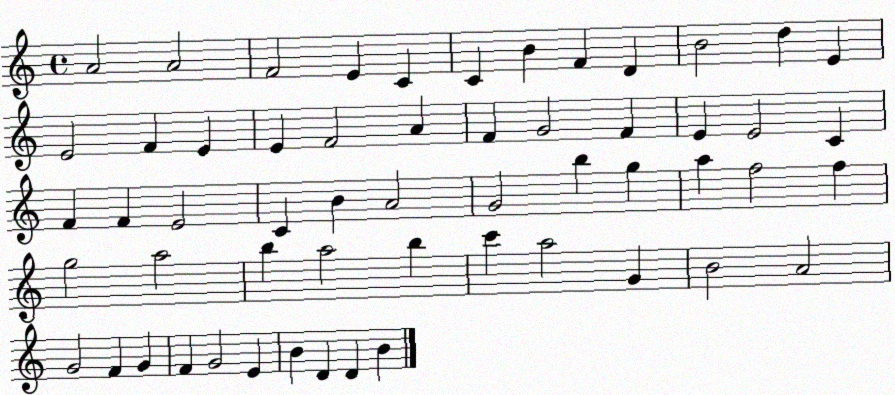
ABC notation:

X:1
T:
M:C
L:1/8
K:C
A4 A4 | F4 E2 C2 | C2 B2 F2 D2 | B4 d2 E2 |
E4 F2 E2 | E2 F4 A2 | F2 G4 F2 | E2 E4 C2 |
F2 F2 E4 | C2 B2 A4 | G4 b2 g2 | a2 f4 f2 |
g4 a4 | b2 a4 b2 | c'2 a4 G2 | B4 A4 |
G4 F2 G2 | F2 G4 E2 | B2 D2 D2 B2 |]